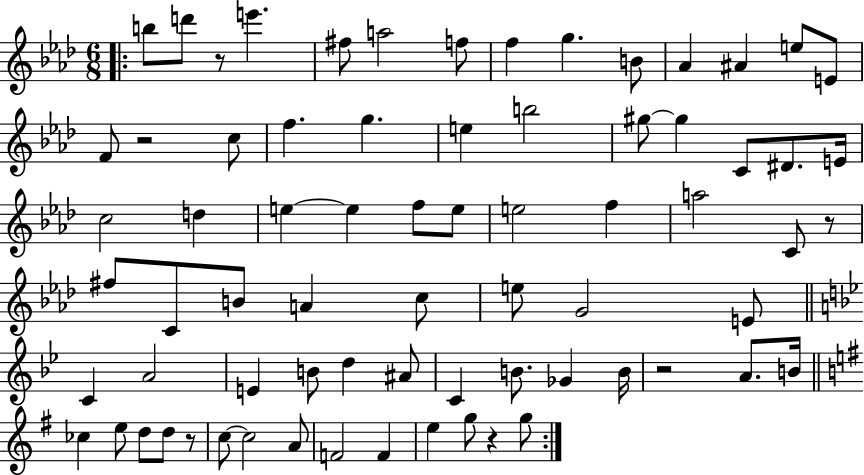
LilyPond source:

{
  \clef treble
  \numericTimeSignature
  \time 6/8
  \key aes \major
  \repeat volta 2 { \bar ".|:" b''8 d'''8 r8 e'''4. | fis''8 a''2 f''8 | f''4 g''4. b'8 | aes'4 ais'4 e''8 e'8 | \break f'8 r2 c''8 | f''4. g''4. | e''4 b''2 | gis''8~ gis''4 c'8 dis'8. e'16 | \break c''2 d''4 | e''4~ e''4 f''8 e''8 | e''2 f''4 | a''2 c'8 r8 | \break fis''8 c'8 b'8 a'4 c''8 | e''8 g'2 e'8 | \bar "||" \break \key g \minor c'4 a'2 | e'4 b'8 d''4 ais'8 | c'4 b'8. ges'4 b'16 | r2 a'8. b'16 | \break \bar "||" \break \key g \major ces''4 e''8 d''8 d''8 r8 | c''8~ c''2 a'8 | f'2 f'4 | e''4 g''8 r4 g''8 | \break }
}